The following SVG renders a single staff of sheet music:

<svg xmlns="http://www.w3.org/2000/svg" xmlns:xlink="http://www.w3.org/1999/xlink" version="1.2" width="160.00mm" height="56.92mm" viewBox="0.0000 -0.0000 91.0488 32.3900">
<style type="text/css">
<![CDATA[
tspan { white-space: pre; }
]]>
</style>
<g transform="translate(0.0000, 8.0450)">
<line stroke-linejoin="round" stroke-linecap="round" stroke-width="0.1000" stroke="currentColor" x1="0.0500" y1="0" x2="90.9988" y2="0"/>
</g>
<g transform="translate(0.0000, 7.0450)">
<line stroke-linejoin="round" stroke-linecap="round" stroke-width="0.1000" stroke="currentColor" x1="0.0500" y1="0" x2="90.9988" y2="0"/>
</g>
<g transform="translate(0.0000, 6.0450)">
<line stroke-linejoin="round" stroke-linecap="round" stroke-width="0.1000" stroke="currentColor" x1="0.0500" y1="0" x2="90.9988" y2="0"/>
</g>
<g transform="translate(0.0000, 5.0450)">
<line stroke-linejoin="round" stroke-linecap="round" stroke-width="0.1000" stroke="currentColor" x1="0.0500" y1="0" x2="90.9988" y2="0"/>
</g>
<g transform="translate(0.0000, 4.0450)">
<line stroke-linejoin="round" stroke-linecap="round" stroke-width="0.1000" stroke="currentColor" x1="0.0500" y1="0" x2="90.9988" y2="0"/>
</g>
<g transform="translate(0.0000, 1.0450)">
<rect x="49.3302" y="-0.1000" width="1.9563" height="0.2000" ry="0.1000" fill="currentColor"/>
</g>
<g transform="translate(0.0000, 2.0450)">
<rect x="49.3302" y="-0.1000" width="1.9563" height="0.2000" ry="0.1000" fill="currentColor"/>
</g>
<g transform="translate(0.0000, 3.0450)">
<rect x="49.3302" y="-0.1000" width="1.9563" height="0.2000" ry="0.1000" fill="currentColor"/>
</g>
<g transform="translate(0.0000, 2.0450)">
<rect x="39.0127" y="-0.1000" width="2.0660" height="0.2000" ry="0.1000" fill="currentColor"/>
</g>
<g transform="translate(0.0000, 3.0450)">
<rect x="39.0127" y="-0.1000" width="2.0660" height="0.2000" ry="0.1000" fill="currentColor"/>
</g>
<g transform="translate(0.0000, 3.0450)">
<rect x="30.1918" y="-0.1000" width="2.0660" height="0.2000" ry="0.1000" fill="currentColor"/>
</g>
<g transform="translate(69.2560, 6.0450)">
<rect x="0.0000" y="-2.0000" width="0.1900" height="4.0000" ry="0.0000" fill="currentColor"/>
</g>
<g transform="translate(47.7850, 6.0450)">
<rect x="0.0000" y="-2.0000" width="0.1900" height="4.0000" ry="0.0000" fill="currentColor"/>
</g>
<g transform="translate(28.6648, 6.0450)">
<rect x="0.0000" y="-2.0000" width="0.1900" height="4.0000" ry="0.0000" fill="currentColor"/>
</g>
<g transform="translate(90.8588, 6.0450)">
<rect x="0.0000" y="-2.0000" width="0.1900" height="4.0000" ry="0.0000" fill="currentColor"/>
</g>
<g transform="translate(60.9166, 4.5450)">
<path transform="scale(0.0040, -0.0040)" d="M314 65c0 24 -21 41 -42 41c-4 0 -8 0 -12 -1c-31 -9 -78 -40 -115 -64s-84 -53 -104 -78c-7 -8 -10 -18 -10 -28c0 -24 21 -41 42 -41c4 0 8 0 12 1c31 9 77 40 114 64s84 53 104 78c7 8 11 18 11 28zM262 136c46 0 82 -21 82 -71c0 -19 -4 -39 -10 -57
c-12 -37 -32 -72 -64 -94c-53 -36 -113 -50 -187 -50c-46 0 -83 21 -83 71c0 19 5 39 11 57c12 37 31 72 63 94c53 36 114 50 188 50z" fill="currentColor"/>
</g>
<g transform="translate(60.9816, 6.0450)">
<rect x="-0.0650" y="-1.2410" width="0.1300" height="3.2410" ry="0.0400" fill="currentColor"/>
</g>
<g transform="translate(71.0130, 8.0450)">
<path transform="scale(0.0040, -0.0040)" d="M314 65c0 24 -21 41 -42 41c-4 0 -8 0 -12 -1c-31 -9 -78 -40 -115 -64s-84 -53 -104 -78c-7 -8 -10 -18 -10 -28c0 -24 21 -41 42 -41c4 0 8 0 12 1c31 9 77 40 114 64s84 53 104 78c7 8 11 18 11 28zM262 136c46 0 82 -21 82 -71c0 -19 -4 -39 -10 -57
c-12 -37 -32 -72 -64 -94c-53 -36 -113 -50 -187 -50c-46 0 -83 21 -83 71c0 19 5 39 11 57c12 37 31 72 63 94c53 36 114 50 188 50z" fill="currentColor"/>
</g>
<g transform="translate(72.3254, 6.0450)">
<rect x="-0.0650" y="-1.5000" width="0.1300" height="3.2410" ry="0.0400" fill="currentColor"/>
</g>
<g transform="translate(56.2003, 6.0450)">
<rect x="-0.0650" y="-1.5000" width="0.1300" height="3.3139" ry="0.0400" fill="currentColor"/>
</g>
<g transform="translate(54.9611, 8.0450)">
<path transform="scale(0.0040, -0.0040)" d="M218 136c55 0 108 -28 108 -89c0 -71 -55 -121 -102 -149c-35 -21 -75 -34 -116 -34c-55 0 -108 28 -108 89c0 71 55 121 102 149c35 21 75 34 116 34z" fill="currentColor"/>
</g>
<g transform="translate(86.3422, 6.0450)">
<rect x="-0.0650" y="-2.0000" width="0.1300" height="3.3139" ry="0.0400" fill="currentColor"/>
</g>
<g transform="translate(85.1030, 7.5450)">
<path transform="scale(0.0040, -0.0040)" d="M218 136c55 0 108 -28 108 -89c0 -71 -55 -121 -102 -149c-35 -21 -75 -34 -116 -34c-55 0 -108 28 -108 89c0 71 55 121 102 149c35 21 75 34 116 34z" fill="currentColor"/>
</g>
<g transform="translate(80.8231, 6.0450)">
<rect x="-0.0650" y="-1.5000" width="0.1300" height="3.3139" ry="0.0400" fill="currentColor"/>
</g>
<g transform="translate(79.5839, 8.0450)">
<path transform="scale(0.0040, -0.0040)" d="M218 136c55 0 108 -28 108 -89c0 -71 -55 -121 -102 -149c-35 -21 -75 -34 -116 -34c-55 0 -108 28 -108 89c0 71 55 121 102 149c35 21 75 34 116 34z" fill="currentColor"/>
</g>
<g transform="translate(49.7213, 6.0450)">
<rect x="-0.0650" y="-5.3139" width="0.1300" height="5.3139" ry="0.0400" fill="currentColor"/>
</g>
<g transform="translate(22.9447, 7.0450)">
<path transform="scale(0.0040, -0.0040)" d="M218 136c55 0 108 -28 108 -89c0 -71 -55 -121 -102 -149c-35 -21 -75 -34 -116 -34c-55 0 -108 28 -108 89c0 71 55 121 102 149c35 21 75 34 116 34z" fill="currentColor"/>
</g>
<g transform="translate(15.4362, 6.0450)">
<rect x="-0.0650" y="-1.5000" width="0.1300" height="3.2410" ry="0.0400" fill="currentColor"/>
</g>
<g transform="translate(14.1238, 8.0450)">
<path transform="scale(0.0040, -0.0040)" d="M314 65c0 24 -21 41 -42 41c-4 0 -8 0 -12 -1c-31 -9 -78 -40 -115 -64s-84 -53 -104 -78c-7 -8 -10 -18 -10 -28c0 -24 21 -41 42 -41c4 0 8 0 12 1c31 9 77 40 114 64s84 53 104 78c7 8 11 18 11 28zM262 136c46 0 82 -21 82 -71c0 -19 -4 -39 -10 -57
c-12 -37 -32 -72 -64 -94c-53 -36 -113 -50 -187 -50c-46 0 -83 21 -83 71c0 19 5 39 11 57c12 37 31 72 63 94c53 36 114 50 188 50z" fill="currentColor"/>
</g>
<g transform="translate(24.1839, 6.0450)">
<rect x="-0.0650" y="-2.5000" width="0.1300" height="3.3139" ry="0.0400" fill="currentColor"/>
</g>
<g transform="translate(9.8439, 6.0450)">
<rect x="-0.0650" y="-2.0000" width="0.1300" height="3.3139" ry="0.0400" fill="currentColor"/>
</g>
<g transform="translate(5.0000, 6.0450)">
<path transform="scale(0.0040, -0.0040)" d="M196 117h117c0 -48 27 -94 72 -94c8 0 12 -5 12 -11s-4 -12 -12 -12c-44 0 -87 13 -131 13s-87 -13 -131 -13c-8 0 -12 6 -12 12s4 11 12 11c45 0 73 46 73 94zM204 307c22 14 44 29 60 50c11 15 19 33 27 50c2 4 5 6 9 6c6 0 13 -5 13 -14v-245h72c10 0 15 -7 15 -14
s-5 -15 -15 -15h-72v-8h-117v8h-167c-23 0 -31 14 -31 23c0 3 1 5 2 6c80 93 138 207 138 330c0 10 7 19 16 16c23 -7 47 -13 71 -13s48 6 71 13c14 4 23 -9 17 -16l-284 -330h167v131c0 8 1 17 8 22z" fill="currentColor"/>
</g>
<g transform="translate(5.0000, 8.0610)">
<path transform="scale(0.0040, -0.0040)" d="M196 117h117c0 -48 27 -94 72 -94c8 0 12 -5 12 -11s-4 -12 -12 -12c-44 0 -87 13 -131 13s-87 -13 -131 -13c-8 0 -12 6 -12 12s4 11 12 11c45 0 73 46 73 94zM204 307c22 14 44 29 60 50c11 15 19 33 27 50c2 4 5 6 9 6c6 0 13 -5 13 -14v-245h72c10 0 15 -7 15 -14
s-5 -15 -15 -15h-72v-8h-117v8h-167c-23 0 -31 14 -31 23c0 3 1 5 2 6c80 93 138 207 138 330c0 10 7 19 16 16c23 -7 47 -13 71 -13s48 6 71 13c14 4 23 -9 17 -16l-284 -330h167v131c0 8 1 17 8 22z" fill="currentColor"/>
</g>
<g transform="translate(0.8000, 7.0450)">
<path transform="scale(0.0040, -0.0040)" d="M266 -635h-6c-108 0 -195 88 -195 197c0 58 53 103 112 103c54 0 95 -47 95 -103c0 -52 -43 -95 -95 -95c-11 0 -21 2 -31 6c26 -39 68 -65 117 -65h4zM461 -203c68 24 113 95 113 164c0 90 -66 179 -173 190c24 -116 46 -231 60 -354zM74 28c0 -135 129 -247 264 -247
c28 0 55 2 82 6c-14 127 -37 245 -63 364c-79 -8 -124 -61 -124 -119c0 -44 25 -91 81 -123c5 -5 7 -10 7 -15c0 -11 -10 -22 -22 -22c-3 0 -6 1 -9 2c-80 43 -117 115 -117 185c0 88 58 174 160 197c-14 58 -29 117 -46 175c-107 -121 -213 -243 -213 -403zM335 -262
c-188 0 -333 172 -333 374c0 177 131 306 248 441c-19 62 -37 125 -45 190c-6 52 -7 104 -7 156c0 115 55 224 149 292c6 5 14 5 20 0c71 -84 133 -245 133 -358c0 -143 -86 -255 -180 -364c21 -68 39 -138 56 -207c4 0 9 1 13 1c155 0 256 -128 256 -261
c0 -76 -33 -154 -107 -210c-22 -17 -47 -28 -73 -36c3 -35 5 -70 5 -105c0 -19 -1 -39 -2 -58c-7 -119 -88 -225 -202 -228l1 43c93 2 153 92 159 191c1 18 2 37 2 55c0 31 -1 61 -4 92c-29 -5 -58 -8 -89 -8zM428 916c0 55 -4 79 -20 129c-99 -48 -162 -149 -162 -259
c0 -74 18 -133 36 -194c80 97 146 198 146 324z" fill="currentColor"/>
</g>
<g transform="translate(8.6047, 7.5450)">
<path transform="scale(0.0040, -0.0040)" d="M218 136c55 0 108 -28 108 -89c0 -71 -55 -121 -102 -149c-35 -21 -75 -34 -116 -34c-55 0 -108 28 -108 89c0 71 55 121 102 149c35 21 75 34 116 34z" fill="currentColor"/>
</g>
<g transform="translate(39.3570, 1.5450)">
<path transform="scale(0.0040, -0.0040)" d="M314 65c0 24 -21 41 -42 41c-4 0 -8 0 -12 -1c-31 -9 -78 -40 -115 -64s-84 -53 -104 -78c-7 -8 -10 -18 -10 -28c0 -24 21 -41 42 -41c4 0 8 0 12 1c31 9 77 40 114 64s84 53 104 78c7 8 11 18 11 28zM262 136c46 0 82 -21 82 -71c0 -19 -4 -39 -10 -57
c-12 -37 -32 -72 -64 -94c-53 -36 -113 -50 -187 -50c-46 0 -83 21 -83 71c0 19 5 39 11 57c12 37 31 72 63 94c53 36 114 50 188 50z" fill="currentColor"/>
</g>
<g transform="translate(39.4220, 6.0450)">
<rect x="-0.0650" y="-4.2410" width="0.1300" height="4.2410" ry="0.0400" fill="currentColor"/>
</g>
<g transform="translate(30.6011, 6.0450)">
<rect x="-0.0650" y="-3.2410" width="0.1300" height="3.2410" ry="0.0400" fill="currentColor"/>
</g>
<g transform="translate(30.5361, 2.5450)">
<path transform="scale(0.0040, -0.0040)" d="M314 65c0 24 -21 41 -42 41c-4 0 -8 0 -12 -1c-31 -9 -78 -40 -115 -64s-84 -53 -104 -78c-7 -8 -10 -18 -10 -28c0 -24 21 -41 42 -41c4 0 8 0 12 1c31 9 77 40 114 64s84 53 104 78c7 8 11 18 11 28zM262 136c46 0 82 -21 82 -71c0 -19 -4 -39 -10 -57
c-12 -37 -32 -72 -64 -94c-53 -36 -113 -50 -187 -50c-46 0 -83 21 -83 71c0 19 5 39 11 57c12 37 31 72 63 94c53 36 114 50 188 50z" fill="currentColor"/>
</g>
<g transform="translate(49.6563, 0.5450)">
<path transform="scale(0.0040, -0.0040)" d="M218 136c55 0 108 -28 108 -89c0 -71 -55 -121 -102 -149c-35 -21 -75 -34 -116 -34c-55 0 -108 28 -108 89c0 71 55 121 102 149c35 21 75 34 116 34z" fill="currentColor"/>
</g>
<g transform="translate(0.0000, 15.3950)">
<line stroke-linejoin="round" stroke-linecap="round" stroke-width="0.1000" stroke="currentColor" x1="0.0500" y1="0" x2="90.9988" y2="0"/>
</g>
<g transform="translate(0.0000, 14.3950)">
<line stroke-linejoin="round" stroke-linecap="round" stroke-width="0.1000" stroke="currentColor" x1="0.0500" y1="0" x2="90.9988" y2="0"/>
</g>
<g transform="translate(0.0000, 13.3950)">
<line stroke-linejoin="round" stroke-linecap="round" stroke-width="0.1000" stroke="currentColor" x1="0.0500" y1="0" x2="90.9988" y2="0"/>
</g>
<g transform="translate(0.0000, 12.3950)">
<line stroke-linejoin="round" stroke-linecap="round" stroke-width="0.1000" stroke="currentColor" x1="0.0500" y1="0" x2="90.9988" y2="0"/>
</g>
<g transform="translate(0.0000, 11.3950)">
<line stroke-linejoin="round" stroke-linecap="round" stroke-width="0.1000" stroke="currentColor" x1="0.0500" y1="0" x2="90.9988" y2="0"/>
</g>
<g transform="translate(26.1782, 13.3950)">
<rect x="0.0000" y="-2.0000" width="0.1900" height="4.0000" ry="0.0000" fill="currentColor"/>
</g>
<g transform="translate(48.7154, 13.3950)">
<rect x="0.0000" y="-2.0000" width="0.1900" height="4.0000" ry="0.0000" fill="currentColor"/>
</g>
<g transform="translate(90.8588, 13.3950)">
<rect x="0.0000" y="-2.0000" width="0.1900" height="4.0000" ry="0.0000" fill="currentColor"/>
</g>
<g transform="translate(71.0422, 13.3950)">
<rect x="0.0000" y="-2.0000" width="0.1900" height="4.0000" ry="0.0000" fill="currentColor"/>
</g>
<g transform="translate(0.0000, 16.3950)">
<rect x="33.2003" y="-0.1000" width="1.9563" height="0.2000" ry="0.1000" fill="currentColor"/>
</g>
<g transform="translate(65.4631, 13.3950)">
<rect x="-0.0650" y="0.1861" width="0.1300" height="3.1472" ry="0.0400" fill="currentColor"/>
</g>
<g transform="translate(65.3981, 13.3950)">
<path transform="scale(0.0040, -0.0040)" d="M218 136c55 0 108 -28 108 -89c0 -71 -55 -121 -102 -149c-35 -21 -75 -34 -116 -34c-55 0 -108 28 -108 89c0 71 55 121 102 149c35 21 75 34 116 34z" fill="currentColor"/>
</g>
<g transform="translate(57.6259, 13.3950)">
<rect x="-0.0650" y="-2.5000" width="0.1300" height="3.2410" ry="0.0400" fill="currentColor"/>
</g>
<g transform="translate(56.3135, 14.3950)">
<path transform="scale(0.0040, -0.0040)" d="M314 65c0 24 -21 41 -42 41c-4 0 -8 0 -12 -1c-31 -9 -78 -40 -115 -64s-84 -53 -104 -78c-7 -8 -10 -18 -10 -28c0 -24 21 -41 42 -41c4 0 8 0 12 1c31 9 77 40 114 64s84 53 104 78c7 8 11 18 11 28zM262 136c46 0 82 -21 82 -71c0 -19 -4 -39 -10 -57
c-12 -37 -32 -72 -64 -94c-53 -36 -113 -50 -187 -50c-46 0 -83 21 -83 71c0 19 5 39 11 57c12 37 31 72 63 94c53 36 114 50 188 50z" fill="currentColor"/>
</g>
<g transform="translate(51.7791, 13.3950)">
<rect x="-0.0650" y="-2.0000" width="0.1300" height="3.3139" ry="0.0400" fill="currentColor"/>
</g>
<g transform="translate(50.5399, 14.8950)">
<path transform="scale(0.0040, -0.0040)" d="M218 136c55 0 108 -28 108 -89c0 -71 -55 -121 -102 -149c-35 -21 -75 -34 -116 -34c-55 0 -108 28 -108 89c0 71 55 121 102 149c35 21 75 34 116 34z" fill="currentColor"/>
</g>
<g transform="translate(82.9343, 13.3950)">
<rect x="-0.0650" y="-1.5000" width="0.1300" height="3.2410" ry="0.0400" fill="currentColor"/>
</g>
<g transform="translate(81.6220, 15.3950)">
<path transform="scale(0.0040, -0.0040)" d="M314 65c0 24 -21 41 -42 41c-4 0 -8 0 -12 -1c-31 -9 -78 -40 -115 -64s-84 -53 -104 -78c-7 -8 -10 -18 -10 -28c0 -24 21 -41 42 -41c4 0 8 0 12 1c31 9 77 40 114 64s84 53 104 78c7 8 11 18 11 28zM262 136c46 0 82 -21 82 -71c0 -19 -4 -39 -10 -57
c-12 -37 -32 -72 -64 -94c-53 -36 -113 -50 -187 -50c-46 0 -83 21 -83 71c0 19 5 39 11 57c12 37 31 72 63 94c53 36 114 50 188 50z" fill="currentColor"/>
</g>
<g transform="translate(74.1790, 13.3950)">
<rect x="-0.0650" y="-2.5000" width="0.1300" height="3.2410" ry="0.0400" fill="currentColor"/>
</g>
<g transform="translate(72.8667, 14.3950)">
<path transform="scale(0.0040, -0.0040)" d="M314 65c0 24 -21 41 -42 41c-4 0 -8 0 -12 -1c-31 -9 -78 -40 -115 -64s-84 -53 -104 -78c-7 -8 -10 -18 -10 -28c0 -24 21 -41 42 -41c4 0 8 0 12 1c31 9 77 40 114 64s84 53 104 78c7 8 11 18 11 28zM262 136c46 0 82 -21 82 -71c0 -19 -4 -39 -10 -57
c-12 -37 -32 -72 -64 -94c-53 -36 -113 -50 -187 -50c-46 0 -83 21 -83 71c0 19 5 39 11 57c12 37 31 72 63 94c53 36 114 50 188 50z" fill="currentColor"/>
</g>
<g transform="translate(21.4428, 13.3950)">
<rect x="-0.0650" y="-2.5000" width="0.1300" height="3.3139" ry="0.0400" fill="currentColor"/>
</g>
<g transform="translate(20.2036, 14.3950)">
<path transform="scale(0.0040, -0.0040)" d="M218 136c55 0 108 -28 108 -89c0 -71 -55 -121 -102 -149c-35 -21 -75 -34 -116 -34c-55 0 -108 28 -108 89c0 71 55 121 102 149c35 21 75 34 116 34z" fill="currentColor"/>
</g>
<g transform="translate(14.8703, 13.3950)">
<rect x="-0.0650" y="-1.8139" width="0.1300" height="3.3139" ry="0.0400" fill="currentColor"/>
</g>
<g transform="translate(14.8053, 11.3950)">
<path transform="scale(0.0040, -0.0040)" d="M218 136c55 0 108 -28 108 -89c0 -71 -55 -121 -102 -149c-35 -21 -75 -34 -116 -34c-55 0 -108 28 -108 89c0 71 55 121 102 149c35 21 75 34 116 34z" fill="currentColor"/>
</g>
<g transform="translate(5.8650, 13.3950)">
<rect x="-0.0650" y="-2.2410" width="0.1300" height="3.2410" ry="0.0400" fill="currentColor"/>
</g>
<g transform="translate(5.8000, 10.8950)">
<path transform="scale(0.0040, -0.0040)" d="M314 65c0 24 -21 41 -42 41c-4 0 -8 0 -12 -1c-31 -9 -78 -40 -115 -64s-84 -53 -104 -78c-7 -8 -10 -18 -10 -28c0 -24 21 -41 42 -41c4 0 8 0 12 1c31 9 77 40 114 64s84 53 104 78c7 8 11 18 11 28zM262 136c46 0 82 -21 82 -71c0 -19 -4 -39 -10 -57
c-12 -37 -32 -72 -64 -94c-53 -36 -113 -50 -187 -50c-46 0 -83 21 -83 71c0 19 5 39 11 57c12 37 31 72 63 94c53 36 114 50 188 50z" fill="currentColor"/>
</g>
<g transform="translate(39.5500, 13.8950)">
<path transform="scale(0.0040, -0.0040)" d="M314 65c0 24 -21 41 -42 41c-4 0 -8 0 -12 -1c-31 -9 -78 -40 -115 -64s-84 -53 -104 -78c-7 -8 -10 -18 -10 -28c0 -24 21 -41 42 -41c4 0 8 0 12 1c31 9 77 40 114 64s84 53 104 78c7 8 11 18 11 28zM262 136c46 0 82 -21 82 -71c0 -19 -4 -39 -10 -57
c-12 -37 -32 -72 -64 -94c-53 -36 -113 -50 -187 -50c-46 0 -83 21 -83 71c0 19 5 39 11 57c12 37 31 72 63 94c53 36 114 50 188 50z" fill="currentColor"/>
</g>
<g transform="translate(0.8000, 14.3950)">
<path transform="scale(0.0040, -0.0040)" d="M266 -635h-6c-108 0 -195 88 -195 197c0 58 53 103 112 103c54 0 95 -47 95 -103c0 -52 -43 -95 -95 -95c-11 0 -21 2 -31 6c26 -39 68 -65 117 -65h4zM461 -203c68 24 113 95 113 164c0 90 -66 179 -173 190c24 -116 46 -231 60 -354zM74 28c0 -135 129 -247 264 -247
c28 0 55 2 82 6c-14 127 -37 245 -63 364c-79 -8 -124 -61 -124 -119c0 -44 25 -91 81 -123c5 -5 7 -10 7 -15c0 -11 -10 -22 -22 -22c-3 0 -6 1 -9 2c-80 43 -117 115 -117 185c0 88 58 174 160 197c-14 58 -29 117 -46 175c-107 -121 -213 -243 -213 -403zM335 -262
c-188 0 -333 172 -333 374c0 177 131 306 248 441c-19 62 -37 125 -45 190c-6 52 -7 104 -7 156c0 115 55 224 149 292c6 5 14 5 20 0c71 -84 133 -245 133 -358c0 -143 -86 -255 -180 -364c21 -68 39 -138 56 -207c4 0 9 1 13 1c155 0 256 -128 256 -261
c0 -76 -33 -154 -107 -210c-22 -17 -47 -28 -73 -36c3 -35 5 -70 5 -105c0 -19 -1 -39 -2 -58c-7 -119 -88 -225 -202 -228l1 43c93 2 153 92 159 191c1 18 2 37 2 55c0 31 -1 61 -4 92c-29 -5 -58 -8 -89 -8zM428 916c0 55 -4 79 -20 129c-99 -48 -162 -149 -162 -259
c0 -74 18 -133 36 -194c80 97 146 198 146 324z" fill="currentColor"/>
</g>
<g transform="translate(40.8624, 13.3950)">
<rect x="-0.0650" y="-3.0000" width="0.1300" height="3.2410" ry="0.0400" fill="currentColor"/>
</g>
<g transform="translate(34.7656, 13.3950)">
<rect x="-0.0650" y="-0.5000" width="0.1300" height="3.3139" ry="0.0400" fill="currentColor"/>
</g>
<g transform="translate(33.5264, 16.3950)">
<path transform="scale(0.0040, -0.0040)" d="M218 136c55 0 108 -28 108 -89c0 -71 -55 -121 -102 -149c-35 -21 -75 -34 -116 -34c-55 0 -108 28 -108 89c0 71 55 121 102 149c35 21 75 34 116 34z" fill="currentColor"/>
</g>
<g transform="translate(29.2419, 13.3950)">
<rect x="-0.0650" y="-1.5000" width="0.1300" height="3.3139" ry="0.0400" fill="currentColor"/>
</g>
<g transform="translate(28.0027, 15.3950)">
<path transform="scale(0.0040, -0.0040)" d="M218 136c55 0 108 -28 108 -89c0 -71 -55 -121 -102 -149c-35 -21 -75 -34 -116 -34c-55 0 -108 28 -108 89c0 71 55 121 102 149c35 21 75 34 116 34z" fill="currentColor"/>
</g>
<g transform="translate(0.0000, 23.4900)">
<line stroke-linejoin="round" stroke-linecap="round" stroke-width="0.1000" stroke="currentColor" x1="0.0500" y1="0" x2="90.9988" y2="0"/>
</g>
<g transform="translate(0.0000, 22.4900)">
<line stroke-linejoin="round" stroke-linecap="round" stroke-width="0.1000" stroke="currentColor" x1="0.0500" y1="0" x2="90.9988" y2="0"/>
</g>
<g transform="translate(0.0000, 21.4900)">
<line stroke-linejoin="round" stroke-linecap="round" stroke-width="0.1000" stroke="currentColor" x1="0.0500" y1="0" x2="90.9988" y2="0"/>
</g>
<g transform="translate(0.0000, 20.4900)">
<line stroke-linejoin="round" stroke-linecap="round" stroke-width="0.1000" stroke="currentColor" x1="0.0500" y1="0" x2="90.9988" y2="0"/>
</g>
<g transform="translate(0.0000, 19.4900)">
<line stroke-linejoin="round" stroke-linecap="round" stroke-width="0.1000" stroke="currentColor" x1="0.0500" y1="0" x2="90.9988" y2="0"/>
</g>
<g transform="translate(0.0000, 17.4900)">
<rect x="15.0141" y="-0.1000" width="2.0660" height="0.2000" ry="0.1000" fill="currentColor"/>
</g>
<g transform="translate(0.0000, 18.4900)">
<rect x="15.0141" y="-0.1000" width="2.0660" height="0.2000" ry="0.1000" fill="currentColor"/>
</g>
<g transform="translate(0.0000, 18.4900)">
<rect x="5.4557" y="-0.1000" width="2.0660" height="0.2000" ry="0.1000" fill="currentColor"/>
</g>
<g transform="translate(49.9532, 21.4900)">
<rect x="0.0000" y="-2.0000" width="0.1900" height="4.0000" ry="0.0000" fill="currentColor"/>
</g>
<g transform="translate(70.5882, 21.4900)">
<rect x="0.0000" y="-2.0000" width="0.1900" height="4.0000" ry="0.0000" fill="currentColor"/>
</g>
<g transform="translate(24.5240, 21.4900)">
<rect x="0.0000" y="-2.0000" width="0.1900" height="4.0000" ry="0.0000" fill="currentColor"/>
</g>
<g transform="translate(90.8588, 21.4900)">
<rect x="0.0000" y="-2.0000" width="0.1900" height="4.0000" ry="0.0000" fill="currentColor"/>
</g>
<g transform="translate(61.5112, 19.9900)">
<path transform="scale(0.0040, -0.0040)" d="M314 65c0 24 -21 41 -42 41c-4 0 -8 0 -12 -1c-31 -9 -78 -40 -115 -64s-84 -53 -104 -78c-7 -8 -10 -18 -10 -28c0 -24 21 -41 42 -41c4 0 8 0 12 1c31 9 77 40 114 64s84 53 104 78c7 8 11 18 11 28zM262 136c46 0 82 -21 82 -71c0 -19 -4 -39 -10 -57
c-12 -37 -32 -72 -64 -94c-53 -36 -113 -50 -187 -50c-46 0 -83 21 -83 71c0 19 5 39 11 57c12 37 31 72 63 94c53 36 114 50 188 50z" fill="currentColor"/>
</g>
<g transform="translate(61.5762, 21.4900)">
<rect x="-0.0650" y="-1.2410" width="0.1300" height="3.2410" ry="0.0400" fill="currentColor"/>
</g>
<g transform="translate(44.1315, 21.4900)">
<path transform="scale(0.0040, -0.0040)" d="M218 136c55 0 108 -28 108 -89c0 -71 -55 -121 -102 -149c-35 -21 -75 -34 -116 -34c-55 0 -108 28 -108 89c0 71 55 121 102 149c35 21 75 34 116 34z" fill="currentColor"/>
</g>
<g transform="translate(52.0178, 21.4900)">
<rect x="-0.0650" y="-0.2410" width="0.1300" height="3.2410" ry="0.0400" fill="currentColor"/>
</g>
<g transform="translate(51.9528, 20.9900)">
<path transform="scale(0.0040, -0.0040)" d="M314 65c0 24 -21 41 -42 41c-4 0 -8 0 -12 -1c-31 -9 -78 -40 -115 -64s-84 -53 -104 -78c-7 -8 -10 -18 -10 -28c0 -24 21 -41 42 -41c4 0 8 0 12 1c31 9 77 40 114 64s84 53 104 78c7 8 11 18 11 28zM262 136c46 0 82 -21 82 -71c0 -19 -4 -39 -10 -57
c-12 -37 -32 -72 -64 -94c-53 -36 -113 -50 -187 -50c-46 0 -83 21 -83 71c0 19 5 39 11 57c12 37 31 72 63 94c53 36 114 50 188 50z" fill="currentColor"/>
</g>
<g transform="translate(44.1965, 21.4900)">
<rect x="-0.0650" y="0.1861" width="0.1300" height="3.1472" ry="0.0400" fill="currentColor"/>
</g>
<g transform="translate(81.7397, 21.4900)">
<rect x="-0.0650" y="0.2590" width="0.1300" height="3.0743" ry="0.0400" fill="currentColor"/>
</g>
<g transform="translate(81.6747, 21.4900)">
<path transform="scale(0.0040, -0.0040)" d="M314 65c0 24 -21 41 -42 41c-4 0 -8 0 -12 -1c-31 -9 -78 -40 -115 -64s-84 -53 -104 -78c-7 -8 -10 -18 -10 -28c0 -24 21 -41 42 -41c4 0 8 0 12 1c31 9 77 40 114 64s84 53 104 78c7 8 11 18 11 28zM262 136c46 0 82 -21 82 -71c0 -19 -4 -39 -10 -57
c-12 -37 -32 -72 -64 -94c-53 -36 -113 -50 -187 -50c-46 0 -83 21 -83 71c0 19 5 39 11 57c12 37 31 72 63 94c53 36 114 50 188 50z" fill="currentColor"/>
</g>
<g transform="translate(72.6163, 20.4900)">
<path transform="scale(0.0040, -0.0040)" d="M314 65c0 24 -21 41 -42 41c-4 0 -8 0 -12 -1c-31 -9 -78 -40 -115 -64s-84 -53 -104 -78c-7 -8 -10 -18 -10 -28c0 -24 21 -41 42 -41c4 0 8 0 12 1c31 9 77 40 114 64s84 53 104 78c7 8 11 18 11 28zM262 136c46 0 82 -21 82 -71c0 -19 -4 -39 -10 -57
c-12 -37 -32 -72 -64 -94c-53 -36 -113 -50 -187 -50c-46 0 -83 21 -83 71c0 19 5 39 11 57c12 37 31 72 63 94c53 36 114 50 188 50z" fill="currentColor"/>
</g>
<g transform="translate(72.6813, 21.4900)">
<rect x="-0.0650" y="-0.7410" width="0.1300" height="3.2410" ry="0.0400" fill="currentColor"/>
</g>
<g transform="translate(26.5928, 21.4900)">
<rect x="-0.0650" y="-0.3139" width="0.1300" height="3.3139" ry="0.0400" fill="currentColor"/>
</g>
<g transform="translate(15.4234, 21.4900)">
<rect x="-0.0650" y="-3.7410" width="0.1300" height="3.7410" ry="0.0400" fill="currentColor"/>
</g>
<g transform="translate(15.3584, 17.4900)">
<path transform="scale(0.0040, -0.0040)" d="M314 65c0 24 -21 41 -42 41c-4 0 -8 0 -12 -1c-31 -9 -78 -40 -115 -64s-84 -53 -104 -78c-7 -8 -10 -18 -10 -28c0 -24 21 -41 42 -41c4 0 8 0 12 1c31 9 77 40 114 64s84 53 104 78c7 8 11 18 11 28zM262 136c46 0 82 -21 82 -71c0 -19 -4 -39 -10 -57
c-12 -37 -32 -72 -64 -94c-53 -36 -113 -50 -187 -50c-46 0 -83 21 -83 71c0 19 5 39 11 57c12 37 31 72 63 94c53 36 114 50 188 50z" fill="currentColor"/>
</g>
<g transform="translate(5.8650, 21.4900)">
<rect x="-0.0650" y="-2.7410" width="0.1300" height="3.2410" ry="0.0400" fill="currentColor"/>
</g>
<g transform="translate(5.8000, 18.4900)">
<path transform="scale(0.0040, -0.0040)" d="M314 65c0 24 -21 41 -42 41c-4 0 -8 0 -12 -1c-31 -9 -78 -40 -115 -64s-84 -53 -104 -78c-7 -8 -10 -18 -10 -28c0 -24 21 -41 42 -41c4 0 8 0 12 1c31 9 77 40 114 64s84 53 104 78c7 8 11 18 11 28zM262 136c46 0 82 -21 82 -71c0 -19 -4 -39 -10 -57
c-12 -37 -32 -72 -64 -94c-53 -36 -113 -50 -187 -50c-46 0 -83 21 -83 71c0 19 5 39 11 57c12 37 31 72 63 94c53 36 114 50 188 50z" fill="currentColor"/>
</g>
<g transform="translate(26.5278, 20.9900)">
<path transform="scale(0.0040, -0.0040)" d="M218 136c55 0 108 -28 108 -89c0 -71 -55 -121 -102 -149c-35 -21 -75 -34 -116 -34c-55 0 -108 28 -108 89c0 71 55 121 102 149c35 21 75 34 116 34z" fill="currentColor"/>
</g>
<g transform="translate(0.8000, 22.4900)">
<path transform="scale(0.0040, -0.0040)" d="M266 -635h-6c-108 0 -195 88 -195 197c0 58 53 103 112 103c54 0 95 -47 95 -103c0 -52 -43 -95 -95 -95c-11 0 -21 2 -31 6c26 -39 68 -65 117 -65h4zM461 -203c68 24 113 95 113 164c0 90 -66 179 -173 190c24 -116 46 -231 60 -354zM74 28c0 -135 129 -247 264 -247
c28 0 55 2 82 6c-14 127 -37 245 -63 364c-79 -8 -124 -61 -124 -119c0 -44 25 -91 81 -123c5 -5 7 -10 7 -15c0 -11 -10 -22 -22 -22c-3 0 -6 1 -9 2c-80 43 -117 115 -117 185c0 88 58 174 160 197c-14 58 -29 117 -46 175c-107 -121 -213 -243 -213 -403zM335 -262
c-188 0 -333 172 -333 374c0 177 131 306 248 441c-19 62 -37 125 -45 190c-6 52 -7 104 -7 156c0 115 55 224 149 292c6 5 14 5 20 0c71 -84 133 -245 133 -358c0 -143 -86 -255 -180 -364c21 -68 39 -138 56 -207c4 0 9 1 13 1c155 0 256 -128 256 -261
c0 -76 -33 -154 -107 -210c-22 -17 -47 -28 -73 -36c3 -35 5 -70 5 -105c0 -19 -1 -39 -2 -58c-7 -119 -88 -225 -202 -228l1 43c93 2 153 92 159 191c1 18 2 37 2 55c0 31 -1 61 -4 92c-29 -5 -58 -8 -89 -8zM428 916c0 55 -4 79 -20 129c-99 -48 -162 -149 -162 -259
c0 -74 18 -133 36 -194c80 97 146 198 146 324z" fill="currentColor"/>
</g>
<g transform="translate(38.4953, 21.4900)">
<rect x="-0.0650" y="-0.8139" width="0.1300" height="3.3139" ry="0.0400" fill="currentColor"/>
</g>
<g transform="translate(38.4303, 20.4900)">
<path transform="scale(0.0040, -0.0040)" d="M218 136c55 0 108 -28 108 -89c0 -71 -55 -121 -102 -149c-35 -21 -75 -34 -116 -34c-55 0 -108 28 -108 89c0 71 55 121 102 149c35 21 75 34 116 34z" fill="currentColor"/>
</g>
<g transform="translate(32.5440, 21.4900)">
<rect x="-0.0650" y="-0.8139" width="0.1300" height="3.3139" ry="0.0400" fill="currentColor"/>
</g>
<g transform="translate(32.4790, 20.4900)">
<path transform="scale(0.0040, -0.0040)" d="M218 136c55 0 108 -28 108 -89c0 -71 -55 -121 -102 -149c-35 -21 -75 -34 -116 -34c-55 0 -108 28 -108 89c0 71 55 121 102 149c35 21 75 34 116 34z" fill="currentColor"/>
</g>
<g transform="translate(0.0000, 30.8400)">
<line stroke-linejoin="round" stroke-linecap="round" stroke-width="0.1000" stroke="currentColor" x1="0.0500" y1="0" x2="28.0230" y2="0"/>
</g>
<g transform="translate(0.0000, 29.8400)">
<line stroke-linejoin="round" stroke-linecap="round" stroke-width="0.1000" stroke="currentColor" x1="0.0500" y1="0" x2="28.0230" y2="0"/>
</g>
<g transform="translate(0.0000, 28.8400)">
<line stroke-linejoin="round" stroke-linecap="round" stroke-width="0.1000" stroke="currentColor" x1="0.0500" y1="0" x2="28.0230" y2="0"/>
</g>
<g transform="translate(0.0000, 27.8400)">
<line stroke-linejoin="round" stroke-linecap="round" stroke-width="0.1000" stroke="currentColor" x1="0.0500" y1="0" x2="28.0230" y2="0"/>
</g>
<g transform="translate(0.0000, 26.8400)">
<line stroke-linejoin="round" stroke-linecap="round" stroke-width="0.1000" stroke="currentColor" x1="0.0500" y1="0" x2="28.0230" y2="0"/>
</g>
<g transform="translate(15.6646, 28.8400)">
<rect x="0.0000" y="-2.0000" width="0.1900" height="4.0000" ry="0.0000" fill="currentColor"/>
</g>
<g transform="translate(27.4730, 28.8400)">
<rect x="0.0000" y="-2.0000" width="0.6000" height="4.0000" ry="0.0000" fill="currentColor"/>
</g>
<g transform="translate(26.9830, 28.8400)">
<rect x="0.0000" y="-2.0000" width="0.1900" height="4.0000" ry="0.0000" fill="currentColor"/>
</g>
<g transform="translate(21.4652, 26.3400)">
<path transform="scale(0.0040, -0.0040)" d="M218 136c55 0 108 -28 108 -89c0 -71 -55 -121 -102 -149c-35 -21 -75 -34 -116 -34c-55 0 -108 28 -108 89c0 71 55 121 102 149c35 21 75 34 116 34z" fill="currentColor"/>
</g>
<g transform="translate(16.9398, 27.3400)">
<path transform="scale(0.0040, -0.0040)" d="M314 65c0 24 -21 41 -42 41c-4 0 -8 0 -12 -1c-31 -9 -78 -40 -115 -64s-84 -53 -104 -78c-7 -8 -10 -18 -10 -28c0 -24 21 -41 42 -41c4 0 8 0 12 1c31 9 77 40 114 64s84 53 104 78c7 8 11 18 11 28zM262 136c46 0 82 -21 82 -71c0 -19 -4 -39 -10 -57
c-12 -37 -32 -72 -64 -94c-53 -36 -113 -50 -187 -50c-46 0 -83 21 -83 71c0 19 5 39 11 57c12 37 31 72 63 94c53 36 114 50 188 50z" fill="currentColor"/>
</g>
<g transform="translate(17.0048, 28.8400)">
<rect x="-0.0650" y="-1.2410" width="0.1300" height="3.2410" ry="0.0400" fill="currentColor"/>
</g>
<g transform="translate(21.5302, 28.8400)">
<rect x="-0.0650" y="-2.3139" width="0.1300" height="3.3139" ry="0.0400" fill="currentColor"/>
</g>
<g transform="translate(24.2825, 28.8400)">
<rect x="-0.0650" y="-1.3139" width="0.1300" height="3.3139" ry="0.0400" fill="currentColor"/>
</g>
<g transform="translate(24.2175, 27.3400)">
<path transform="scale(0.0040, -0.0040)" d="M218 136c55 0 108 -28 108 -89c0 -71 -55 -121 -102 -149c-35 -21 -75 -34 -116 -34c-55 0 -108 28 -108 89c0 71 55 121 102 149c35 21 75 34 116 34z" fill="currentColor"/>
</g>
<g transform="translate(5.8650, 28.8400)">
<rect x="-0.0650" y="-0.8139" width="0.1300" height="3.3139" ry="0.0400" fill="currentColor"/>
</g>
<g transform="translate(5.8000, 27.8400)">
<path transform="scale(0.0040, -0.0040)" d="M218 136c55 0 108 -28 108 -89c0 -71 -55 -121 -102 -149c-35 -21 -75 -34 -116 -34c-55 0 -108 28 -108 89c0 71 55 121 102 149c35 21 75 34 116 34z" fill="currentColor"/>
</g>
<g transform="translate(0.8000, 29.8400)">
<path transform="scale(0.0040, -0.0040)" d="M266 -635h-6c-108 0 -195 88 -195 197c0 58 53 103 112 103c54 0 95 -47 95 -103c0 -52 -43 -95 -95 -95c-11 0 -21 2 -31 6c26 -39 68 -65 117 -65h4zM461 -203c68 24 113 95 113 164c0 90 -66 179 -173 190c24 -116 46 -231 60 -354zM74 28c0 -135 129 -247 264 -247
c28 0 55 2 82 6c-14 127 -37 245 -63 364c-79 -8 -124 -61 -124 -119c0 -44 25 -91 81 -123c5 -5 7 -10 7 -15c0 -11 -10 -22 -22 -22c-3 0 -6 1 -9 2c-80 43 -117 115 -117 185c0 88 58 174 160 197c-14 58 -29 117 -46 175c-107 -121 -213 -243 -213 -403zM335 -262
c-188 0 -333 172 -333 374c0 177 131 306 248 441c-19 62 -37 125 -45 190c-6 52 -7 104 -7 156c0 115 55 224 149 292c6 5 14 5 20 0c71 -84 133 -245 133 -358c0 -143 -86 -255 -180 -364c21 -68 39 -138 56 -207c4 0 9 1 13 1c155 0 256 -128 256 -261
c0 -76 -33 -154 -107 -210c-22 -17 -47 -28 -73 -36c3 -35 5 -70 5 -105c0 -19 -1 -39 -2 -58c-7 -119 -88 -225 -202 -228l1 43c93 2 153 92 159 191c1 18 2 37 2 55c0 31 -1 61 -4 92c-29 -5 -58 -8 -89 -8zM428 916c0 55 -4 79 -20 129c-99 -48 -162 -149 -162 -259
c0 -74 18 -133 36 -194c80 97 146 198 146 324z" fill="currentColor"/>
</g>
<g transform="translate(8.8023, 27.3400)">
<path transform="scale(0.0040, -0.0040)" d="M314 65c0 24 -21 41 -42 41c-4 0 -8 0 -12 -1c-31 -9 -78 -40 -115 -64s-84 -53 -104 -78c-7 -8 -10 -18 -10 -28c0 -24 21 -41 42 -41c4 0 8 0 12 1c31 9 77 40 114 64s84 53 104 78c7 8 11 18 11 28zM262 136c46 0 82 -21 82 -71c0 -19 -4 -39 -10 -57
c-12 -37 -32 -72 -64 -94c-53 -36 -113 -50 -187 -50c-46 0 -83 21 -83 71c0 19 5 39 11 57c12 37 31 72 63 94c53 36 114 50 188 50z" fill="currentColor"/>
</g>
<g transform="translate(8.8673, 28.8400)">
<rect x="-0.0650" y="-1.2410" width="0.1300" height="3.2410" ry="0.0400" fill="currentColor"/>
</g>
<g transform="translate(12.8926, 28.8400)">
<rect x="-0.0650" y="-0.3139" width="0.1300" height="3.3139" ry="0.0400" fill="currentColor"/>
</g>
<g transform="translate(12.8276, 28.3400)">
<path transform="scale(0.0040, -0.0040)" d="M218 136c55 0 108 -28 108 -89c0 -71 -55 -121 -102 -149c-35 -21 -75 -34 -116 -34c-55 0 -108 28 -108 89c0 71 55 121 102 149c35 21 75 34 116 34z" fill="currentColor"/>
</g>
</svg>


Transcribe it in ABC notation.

X:1
T:
M:4/4
L:1/8
K:C
F2 E4 G2 | b4 d'4 | f'2 E2 e4 | E4 E2 F2 |
g4 f2 G2 | E2 C2 A4 | F2 G4 B2 | G4 E4 |
a4 c'4 | c2 d2 d2 B2 | c4 e4 | d4 B4 |
d2 e4 c2 | e4 g2 e2 |]